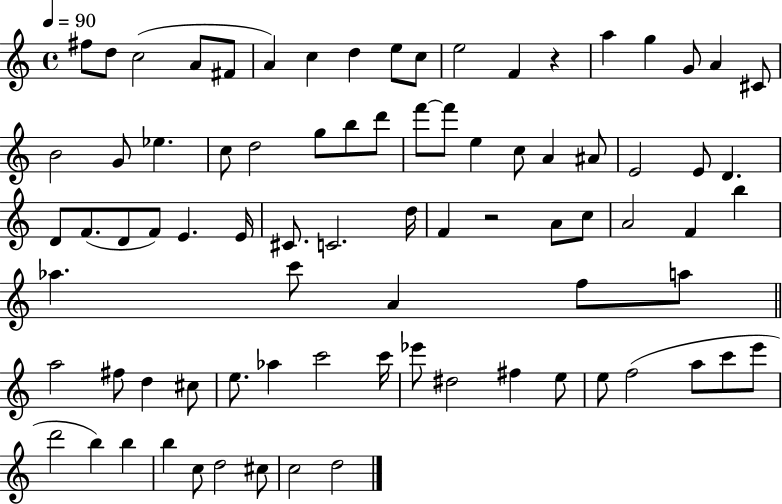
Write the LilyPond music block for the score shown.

{
  \clef treble
  \time 4/4
  \defaultTimeSignature
  \key c \major
  \tempo 4 = 90
  fis''8 d''8 c''2( a'8 fis'8 | a'4) c''4 d''4 e''8 c''8 | e''2 f'4 r4 | a''4 g''4 g'8 a'4 cis'8 | \break b'2 g'8 ees''4. | c''8 d''2 g''8 b''8 d'''8 | f'''8~ f'''8 e''4 c''8 a'4 ais'8 | e'2 e'8 d'4. | \break d'8 f'8.( d'8 f'8) e'4. e'16 | cis'8. c'2. d''16 | f'4 r2 a'8 c''8 | a'2 f'4 b''4 | \break aes''4. c'''8 a'4 f''8 a''8 | \bar "||" \break \key a \minor a''2 fis''8 d''4 cis''8 | e''8. aes''4 c'''2 c'''16 | ees'''8 dis''2 fis''4 e''8 | e''8 f''2( a''8 c'''8 e'''8 | \break d'''2 b''4) b''4 | b''4 c''8 d''2 cis''8 | c''2 d''2 | \bar "|."
}